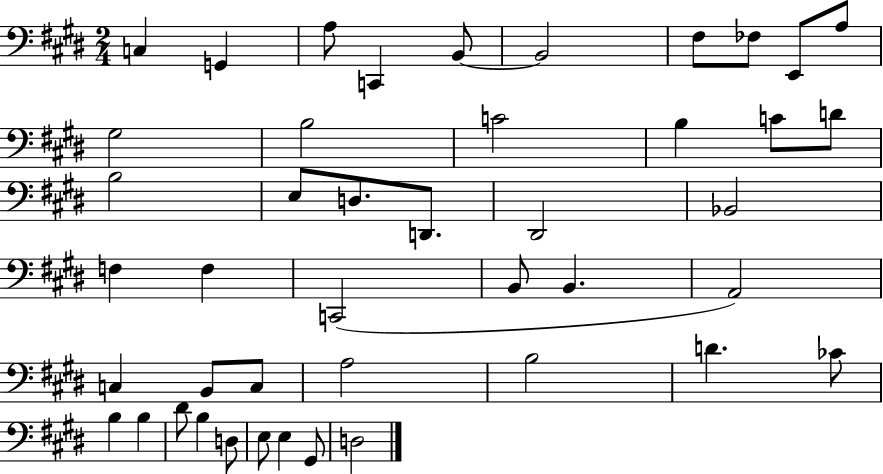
C3/q G2/q A3/e C2/q B2/e B2/h F#3/e Fb3/e E2/e A3/e G#3/h B3/h C4/h B3/q C4/e D4/e B3/h E3/e D3/e. D2/e. D#2/h Bb2/h F3/q F3/q C2/h B2/e B2/q. A2/h C3/q B2/e C3/e A3/h B3/h D4/q. Cb4/e B3/q B3/q D#4/e B3/q D3/e E3/e E3/q G#2/e D3/h